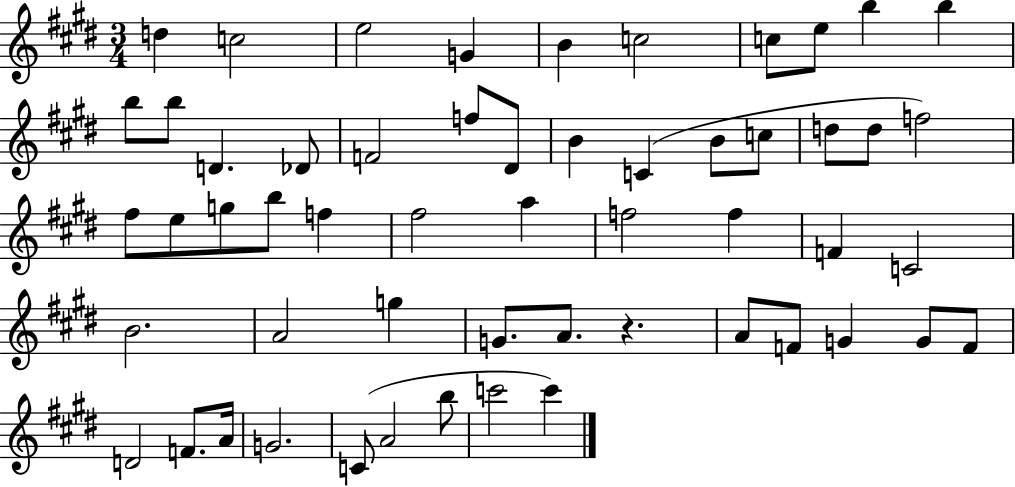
D5/q C5/h E5/h G4/q B4/q C5/h C5/e E5/e B5/q B5/q B5/e B5/e D4/q. Db4/e F4/h F5/e D#4/e B4/q C4/q B4/e C5/e D5/e D5/e F5/h F#5/e E5/e G5/e B5/e F5/q F#5/h A5/q F5/h F5/q F4/q C4/h B4/h. A4/h G5/q G4/e. A4/e. R/q. A4/e F4/e G4/q G4/e F4/e D4/h F4/e. A4/s G4/h. C4/e A4/h B5/e C6/h C6/q